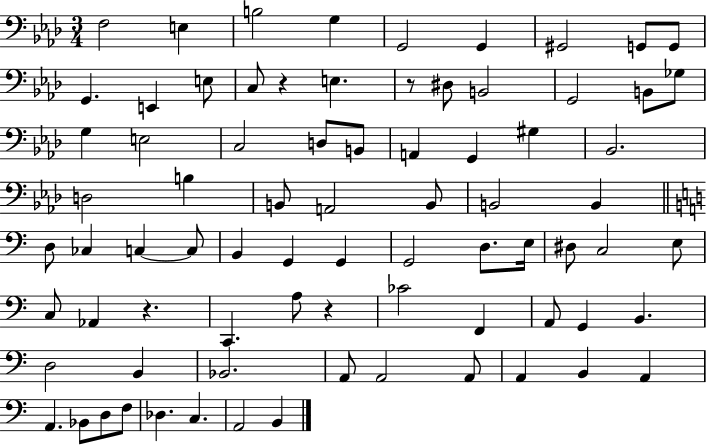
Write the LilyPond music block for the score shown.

{
  \clef bass
  \numericTimeSignature
  \time 3/4
  \key aes \major
  f2 e4 | b2 g4 | g,2 g,4 | gis,2 g,8 g,8 | \break g,4. e,4 e8 | c8 r4 e4. | r8 dis8 b,2 | g,2 b,8 ges8 | \break g4 e2 | c2 d8 b,8 | a,4 g,4 gis4 | bes,2. | \break d2 b4 | b,8 a,2 b,8 | b,2 b,4 | \bar "||" \break \key c \major d8 ces4 c4~ c8 | b,4 g,4 g,4 | g,2 d8. e16 | dis8 c2 e8 | \break c8 aes,4 r4. | c,4. a8 r4 | ces'2 f,4 | a,8 g,4 b,4. | \break d2 b,4 | bes,2. | a,8 a,2 a,8 | a,4 b,4 a,4 | \break a,4. bes,8 d8 f8 | des4. c4. | a,2 b,4 | \bar "|."
}